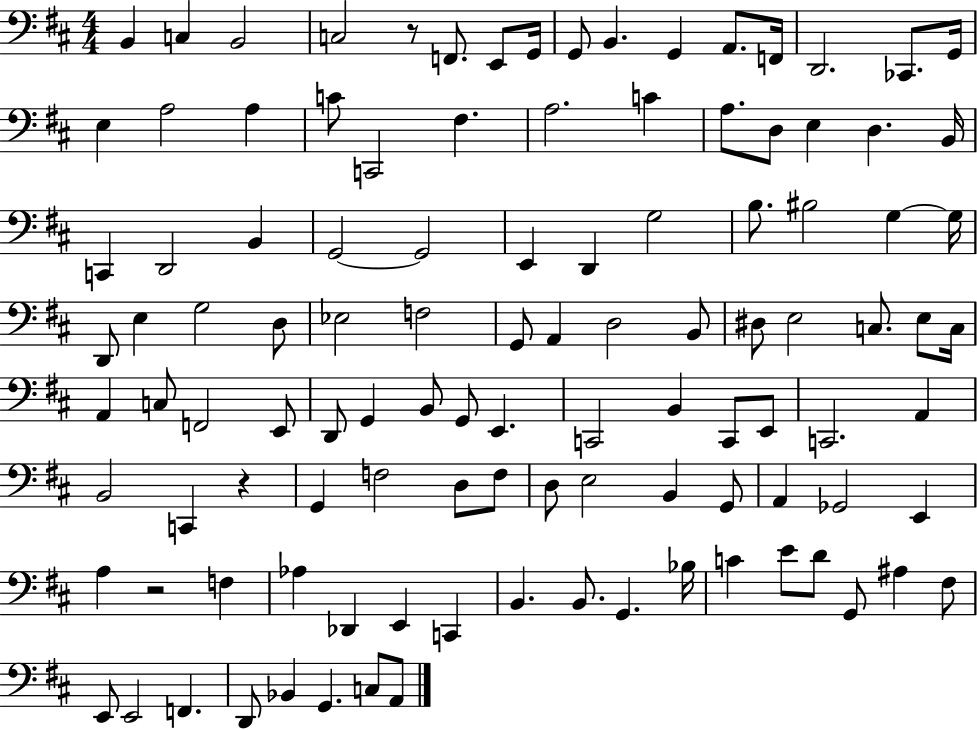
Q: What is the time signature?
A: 4/4